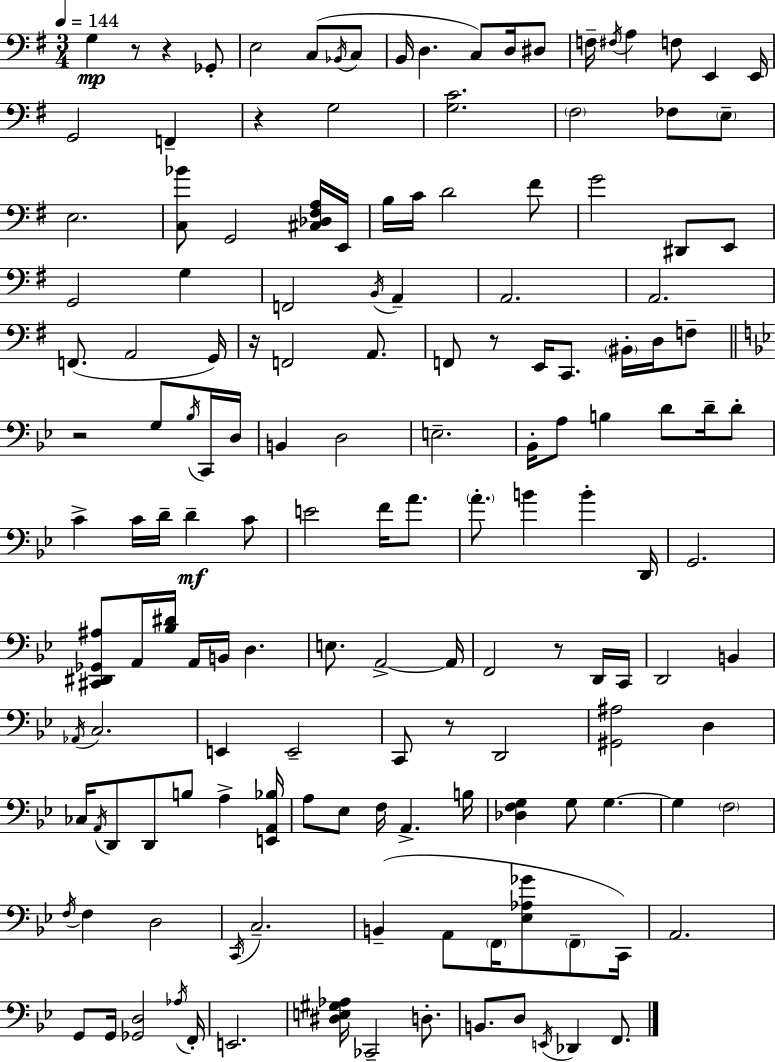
G3/q R/e R/q Gb2/e E3/h C3/e {Bb2/s} C3/e B2/s D3/q. C3/e D3/s D#3/e F3/s {F#3/s} A3/q F3/e E2/q E2/s G2/h F2/q R/q G3/h [G3,C4]/h. F#3/h Fb3/e E3/e E3/h. [C3,Bb4]/e G2/h [C#3,Db3,F#3,A3]/s E2/s B3/s C4/s D4/h F#4/e G4/h D#2/e E2/e G2/h G3/q F2/h {B2/s} A2/q A2/h. A2/h. F2/e. A2/h G2/s R/s F2/h A2/e. F2/e R/e E2/s C2/e. B#2/s D3/s F3/e R/h G3/e {Bb3/s} C2/s D3/s B2/q D3/h E3/h. Bb2/s A3/e B3/q D4/e D4/s D4/e C4/q C4/s D4/s D4/q C4/e E4/h F4/s A4/e. A4/e. B4/q B4/q D2/s G2/h. [C#2,D#2,Gb2,A#3]/e A2/s [Bb3,D#4]/s A2/s B2/s D3/q. E3/e. A2/h A2/s F2/h R/e D2/s C2/s D2/h B2/q {Ab2/s} C3/h. E2/q E2/h C2/e R/e D2/h [G#2,A#3]/h D3/q Cb3/s {A2/s} D2/e D2/e B3/e A3/q [E2,A2,Bb3]/s A3/e Eb3/e F3/s A2/q. B3/s [Db3,F3,G3]/q G3/e G3/q. G3/q F3/h {F3/s} F3/q D3/h {C2/s} C3/h. B2/q A2/e F2/s [Eb3,Ab3,Gb4]/e F2/e C2/s A2/h. G2/e G2/s [Gb2,D3]/h {Ab3/s} F2/s E2/h. [D#3,E3,G#3,Ab3]/s Cb2/h D3/e. B2/e. D3/e {E2/s} Db2/q F2/e.